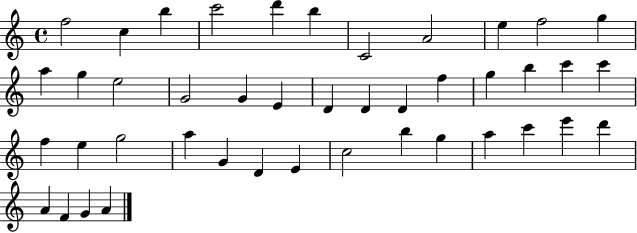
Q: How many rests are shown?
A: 0